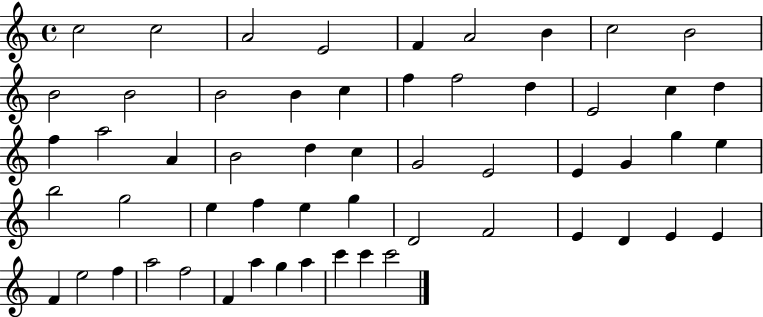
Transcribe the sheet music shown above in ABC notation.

X:1
T:
M:C
L:1/8
K:C
c4 c4 | A4 E4 | F2 A4 B2 | c4 B4 |
B4 B4 | B4 B2 c2 | f2 f4 d2 | E4 c2 d2 |
f2 a4 A2 | B4 d2 c2 | G4 E4 | E2 G2 g2 e2 |
b4 g4 | e2 f2 e2 g2 | D4 F4 | E2 D2 E2 E2 |
F2 e4 f2 | a4 f4 | F2 a2 g2 a2 | c'2 c'2 c'4 |]